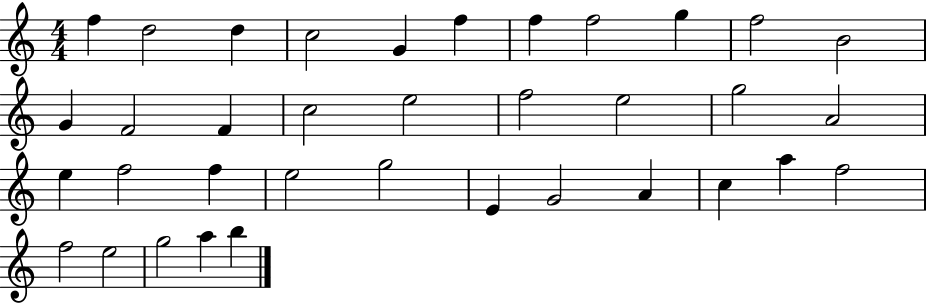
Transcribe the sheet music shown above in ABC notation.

X:1
T:
M:4/4
L:1/8
K:C
f2 d4 d2 | c4 G2 f2 | f2 f4 g2 | f4 B4 |
G2 F4 F2 | c4 e4 | f4 e4 | g4 A4 |
e2 f4 f2 | e4 g4 | E2 G4 A2 | c2 a2 f4 |
f4 e4 | g4 a2 b2 |]